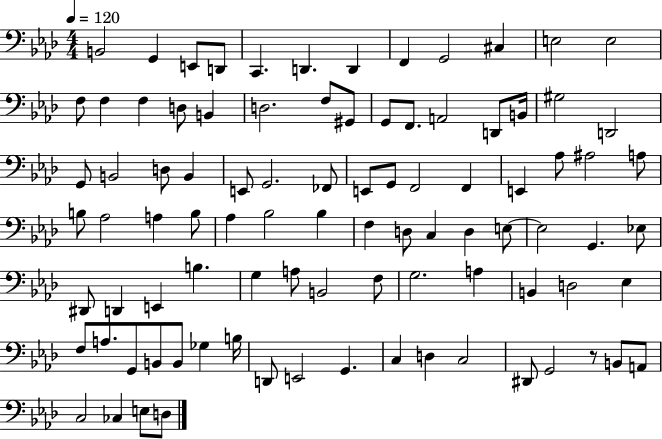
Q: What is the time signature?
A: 4/4